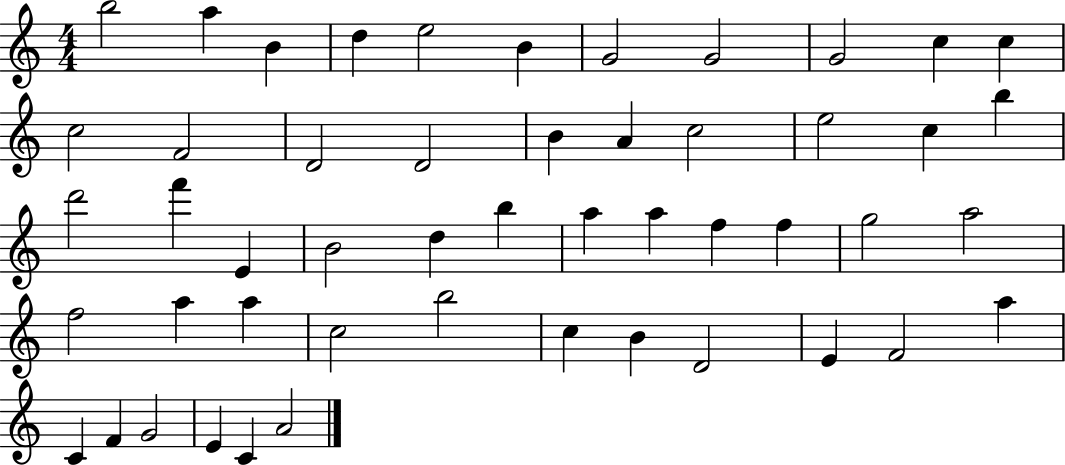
B5/h A5/q B4/q D5/q E5/h B4/q G4/h G4/h G4/h C5/q C5/q C5/h F4/h D4/h D4/h B4/q A4/q C5/h E5/h C5/q B5/q D6/h F6/q E4/q B4/h D5/q B5/q A5/q A5/q F5/q F5/q G5/h A5/h F5/h A5/q A5/q C5/h B5/h C5/q B4/q D4/h E4/q F4/h A5/q C4/q F4/q G4/h E4/q C4/q A4/h